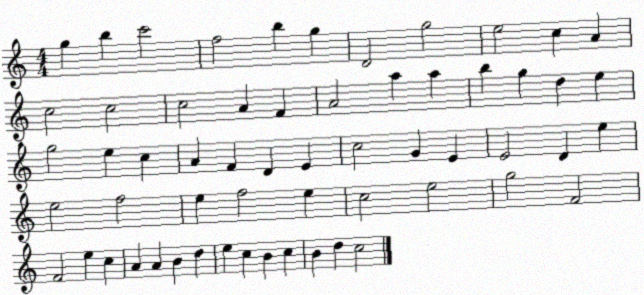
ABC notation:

X:1
T:
M:4/4
L:1/8
K:C
g2 b2 c'4 | f4 b2 g2 | D4 g4 | e4 c2 A2 |
c4 c4 | c4 A2 F2 | A4 a2 a2 | b2 g2 d2 e2 |
g4 e2 c2 | A2 F2 D2 E2 | c4 G2 E2 | E4 D2 e2 |
e4 f4 | e2 f4 e2 | c4 e4 | g4 F4 |
F4 e2 c2 | A2 A2 B2 d2 | e2 c2 B2 c2 | B2 d2 c4 |]